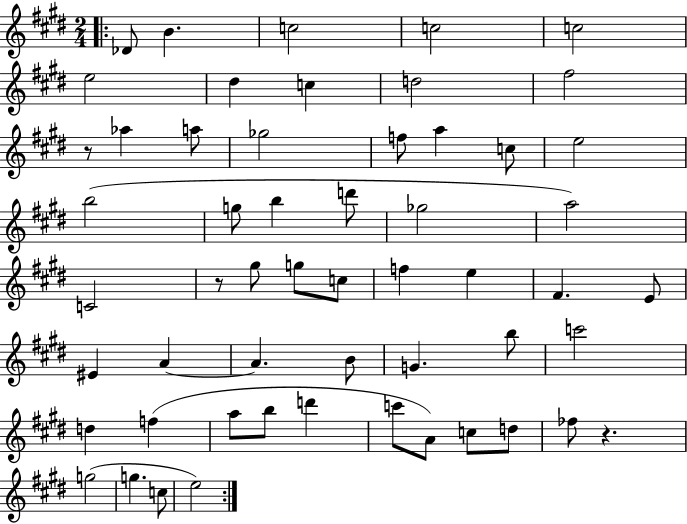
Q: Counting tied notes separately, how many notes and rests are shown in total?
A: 55